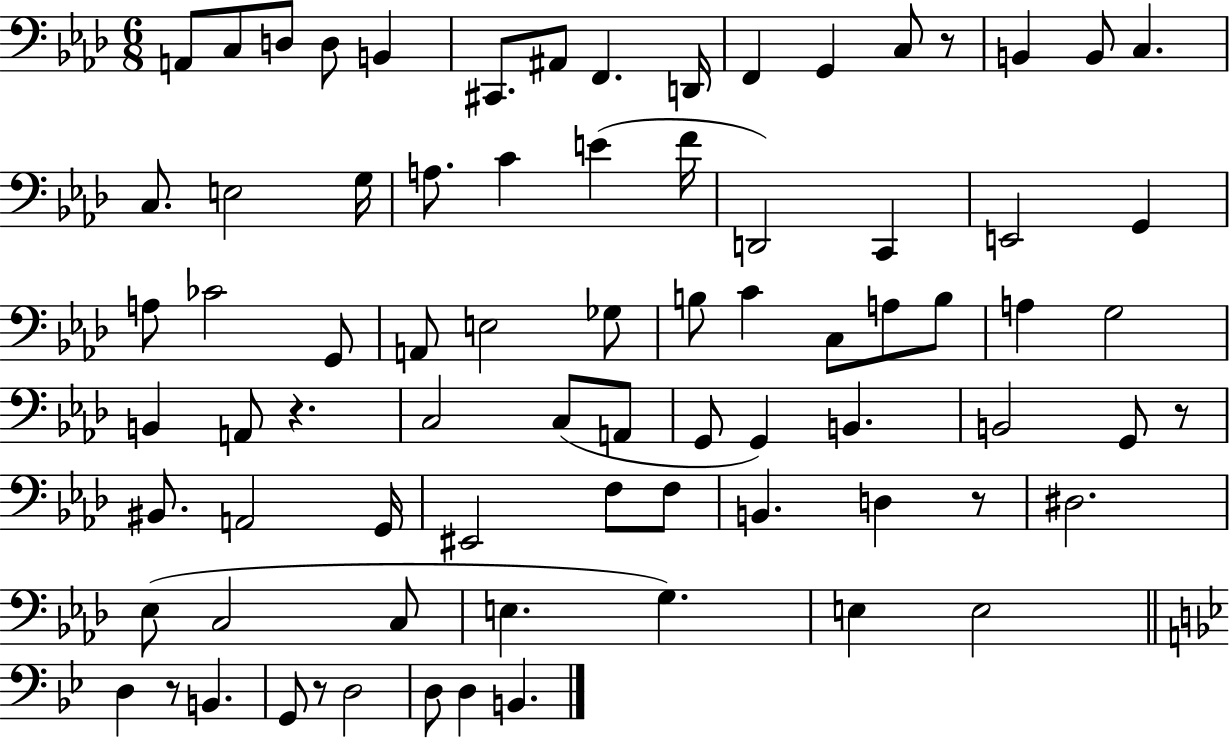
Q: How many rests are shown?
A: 6